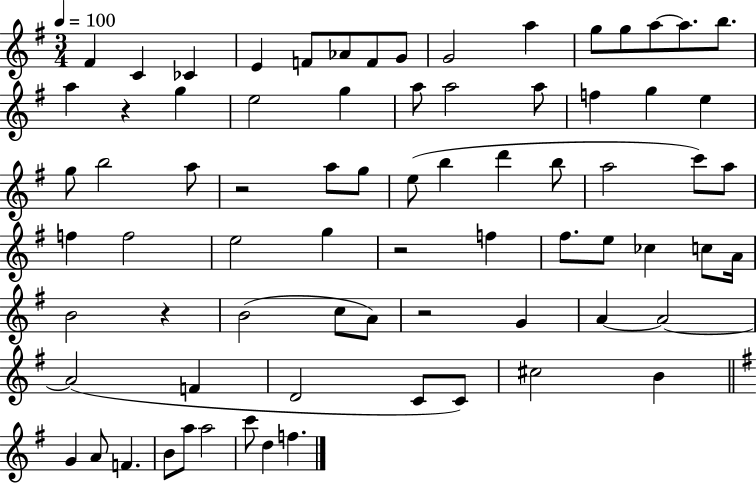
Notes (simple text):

F#4/q C4/q Cb4/q E4/q F4/e Ab4/e F4/e G4/e G4/h A5/q G5/e G5/e A5/e A5/e. B5/e. A5/q R/q G5/q E5/h G5/q A5/e A5/h A5/e F5/q G5/q E5/q G5/e B5/h A5/e R/h A5/e G5/e E5/e B5/q D6/q B5/e A5/h C6/e A5/e F5/q F5/h E5/h G5/q R/h F5/q F#5/e. E5/e Cb5/q C5/e A4/s B4/h R/q B4/h C5/e A4/e R/h G4/q A4/q A4/h A4/h F4/q D4/h C4/e C4/e C#5/h B4/q G4/q A4/e F4/q. B4/e A5/e A5/h C6/e D5/q F5/q.